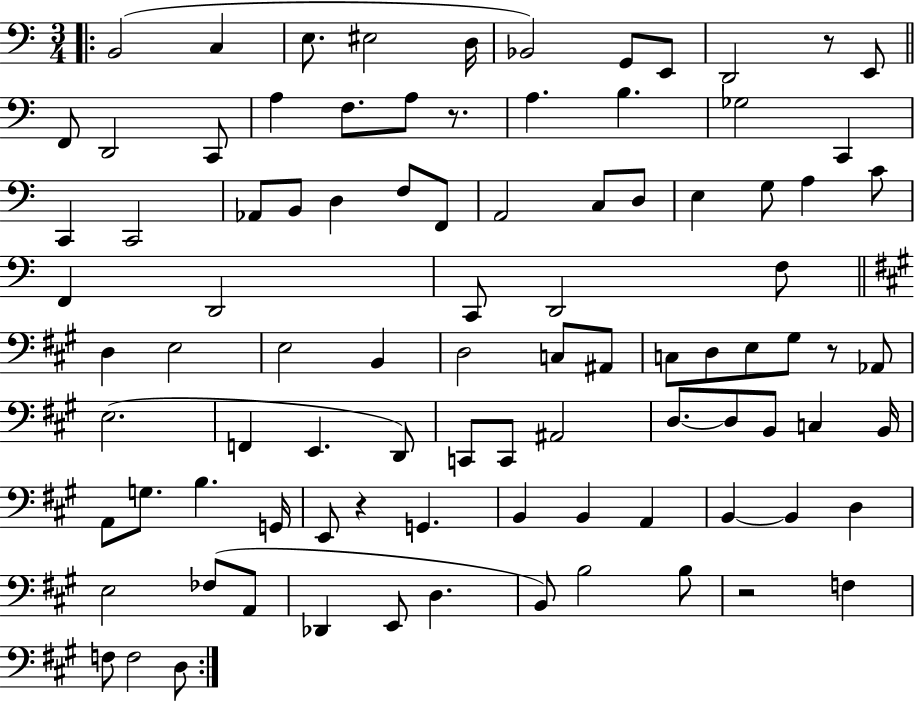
{
  \clef bass
  \numericTimeSignature
  \time 3/4
  \key c \major
  \repeat volta 2 { \bar ".|:" b,2( c4 | e8. eis2 d16 | bes,2) g,8 e,8 | d,2 r8 e,8 | \break \bar "||" \break \key c \major f,8 d,2 c,8 | a4 f8. a8 r8. | a4. b4. | ges2 c,4 | \break c,4 c,2 | aes,8 b,8 d4 f8 f,8 | a,2 c8 d8 | e4 g8 a4 c'8 | \break f,4 d,2 | c,8 d,2 f8 | \bar "||" \break \key a \major d4 e2 | e2 b,4 | d2 c8 ais,8 | c8 d8 e8 gis8 r8 aes,8 | \break e2.( | f,4 e,4. d,8) | c,8 c,8 ais,2 | d8.~ d8 b,8 c4 b,16 | \break a,8 g8. b4. g,16 | e,8 r4 g,4. | b,4 b,4 a,4 | b,4~ b,4 d4 | \break e2 fes8( a,8 | des,4 e,8 d4. | b,8) b2 b8 | r2 f4 | \break f8 f2 d8 | }
}